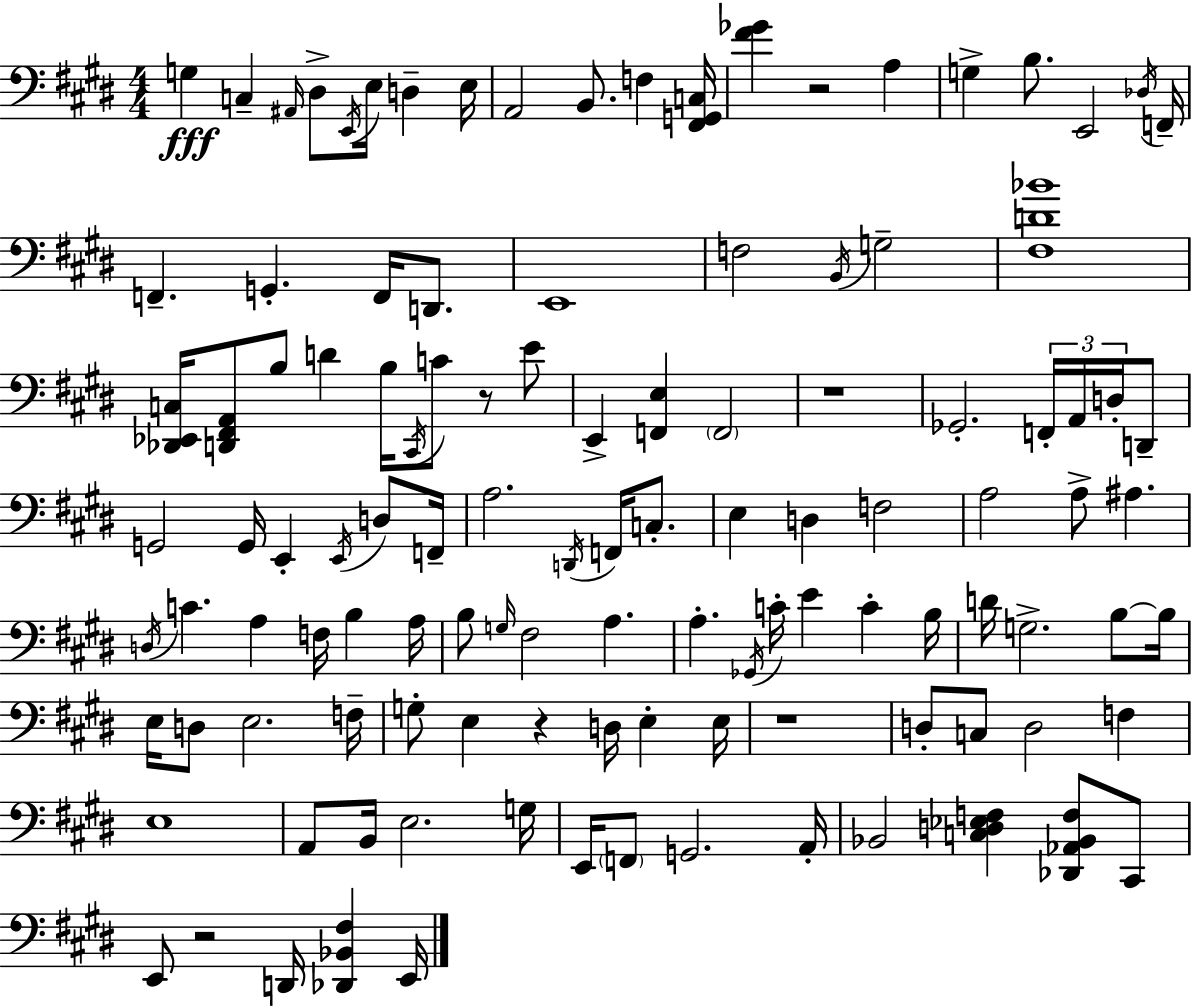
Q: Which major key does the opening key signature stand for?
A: E major